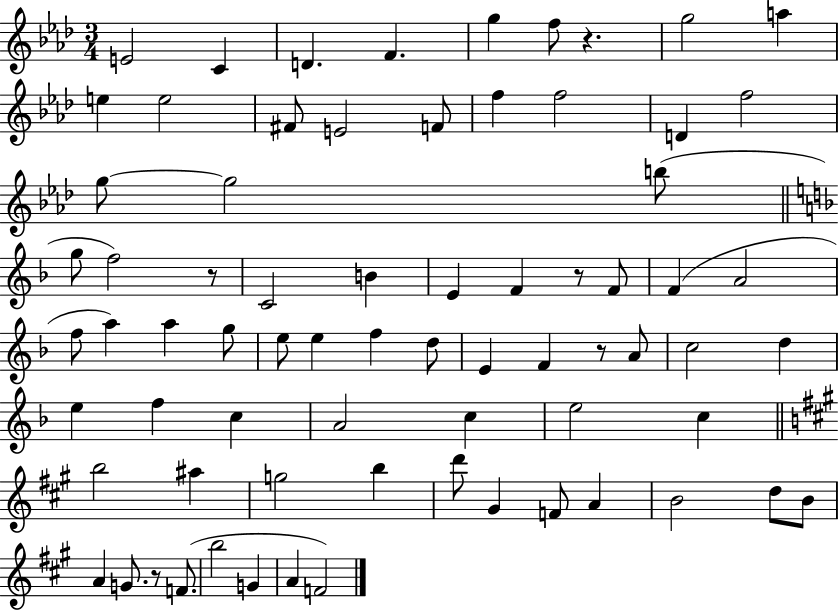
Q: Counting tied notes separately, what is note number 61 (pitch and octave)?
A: A4